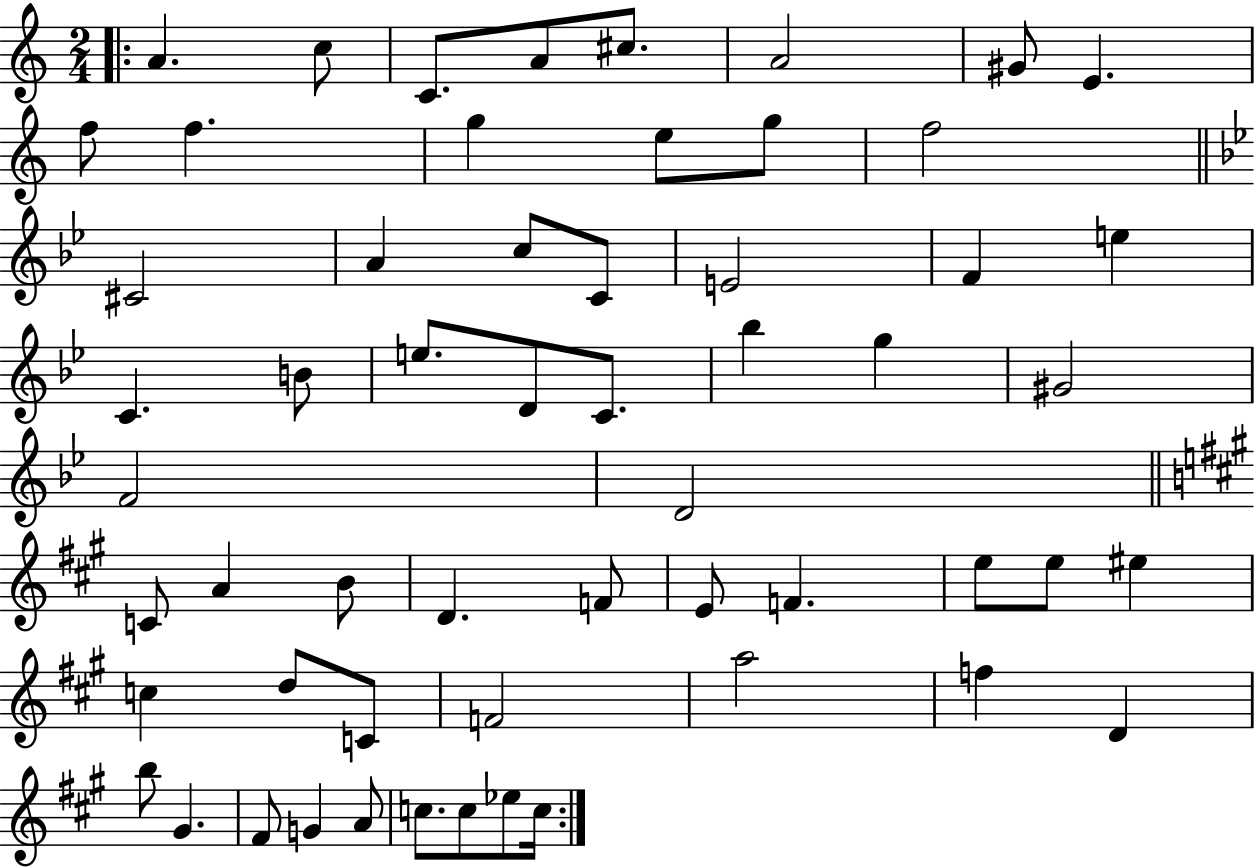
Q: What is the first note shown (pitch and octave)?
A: A4